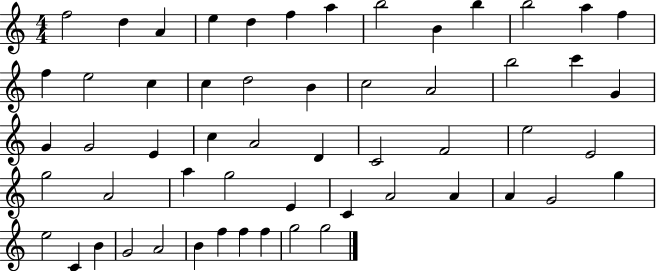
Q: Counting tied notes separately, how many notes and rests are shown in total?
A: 56